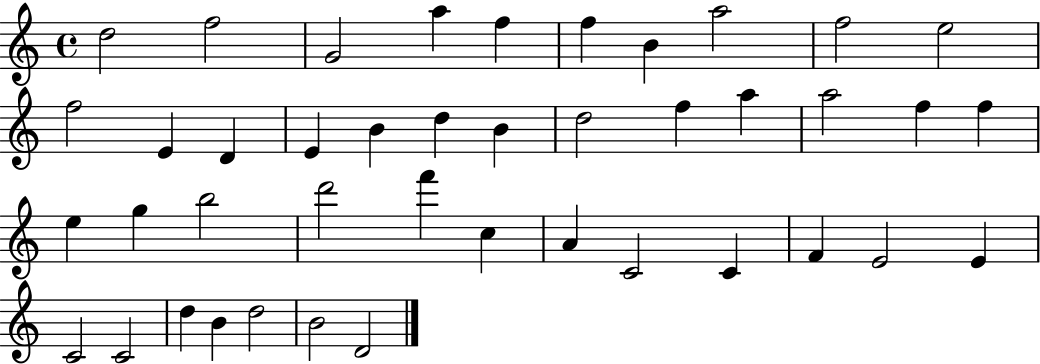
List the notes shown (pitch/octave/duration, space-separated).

D5/h F5/h G4/h A5/q F5/q F5/q B4/q A5/h F5/h E5/h F5/h E4/q D4/q E4/q B4/q D5/q B4/q D5/h F5/q A5/q A5/h F5/q F5/q E5/q G5/q B5/h D6/h F6/q C5/q A4/q C4/h C4/q F4/q E4/h E4/q C4/h C4/h D5/q B4/q D5/h B4/h D4/h